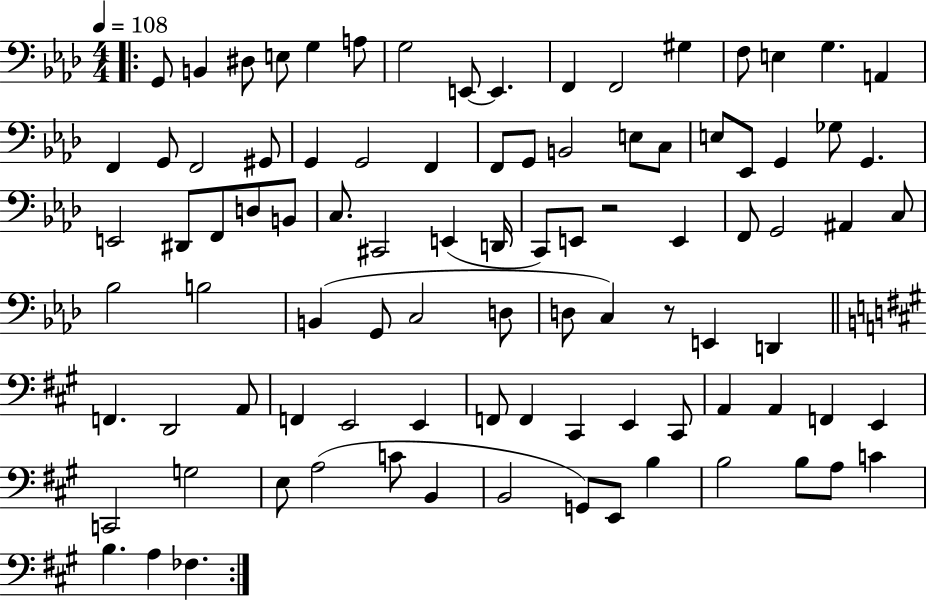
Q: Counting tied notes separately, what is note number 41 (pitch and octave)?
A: E2